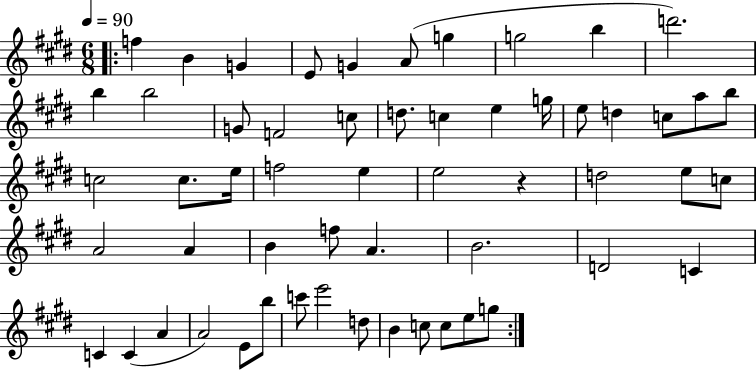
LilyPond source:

{
  \clef treble
  \numericTimeSignature
  \time 6/8
  \key e \major
  \tempo 4 = 90
  \repeat volta 2 { \bar ".|:" f''4 b'4 g'4 | e'8 g'4 a'8( g''4 | g''2 b''4 | d'''2.) | \break b''4 b''2 | g'8 f'2 c''8 | d''8. c''4 e''4 g''16 | e''8 d''4 c''8 a''8 b''8 | \break c''2 c''8. e''16 | f''2 e''4 | e''2 r4 | d''2 e''8 c''8 | \break a'2 a'4 | b'4 f''8 a'4. | b'2. | d'2 c'4 | \break c'4 c'4( a'4 | a'2) e'8 b''8 | c'''8 e'''2 d''8 | b'4 c''8 c''8 e''8 g''8 | \break }
}